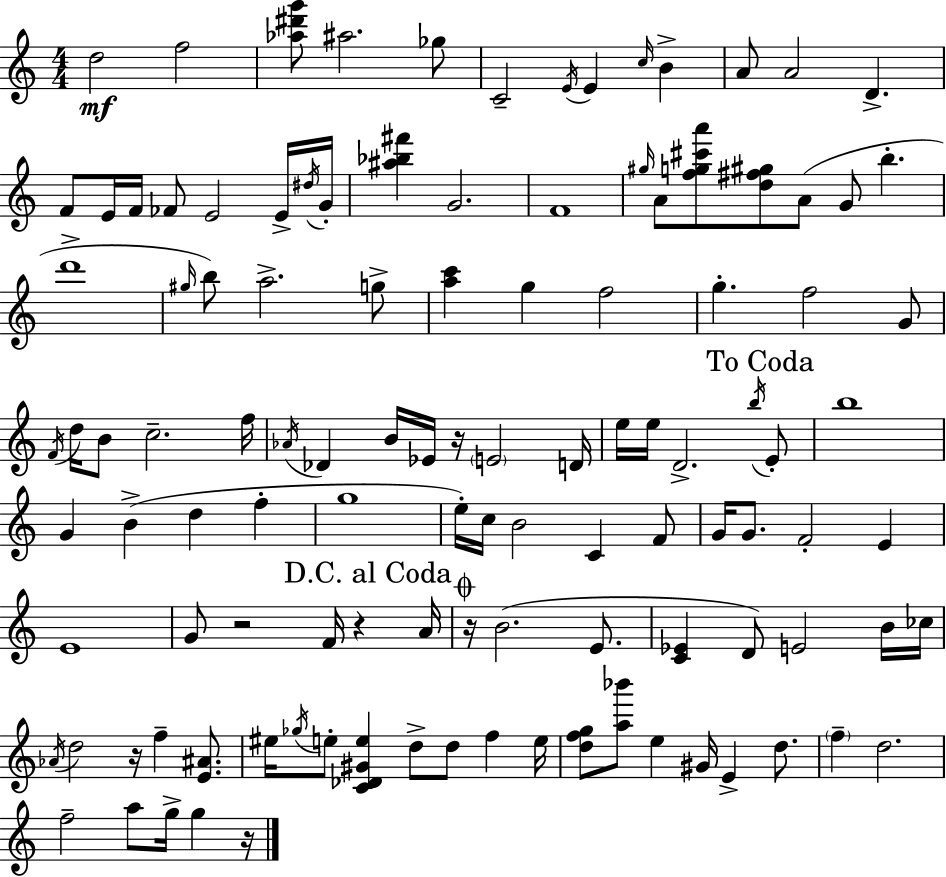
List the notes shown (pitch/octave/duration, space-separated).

D5/h F5/h [Ab5,D#6,G6]/e A#5/h. Gb5/e C4/h {E4/s} E4/q {C5/s} B4/q A4/e A4/h D4/q. F4/e E4/s F4/s Fb4/e E4/h E4/s {D#5/s} G4/s [A#5,Bb5,F#6]/q G4/h. F4/w {G#5/s} A4/e [F5,G5,C#6,A6]/e [D5,F#5,G#5]/e A4/e G4/e B5/q. D6/w {G#5/s} B5/e A5/h. G5/e [A5,C6]/q G5/q F5/h G5/q. F5/h G4/e {F4/s} D5/s B4/e C5/h. F5/s {Ab4/s} Db4/q B4/s Eb4/s R/s E4/h D4/s E5/s E5/s D4/h. {B5/s} E4/e B5/w G4/q B4/q D5/q F5/q G5/w E5/s C5/s B4/h C4/q F4/e G4/s G4/e. F4/h E4/q E4/w G4/e R/h F4/s R/q A4/s R/s B4/h. E4/e. [C4,Eb4]/q D4/e E4/h B4/s Cb5/s {Ab4/s} D5/h R/s F5/q [E4,A#4]/e. E#5/s {Gb5/s} E5/e [C4,Db4,G#4,E5]/q D5/e D5/e F5/q E5/s [D5,F5,G5]/e [A5,Bb6]/e E5/q G#4/s E4/q D5/e. F5/q D5/h. F5/h A5/e G5/s G5/q R/s